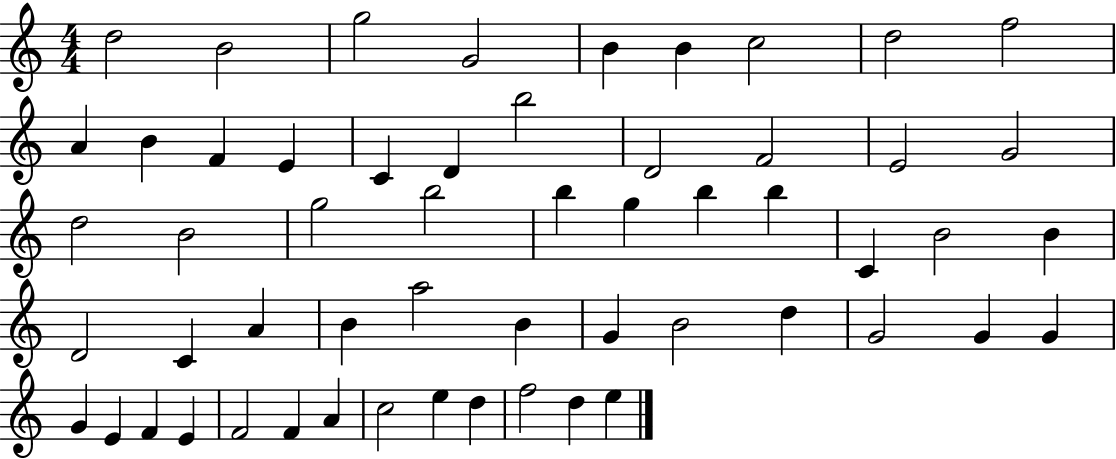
{
  \clef treble
  \numericTimeSignature
  \time 4/4
  \key c \major
  d''2 b'2 | g''2 g'2 | b'4 b'4 c''2 | d''2 f''2 | \break a'4 b'4 f'4 e'4 | c'4 d'4 b''2 | d'2 f'2 | e'2 g'2 | \break d''2 b'2 | g''2 b''2 | b''4 g''4 b''4 b''4 | c'4 b'2 b'4 | \break d'2 c'4 a'4 | b'4 a''2 b'4 | g'4 b'2 d''4 | g'2 g'4 g'4 | \break g'4 e'4 f'4 e'4 | f'2 f'4 a'4 | c''2 e''4 d''4 | f''2 d''4 e''4 | \break \bar "|."
}